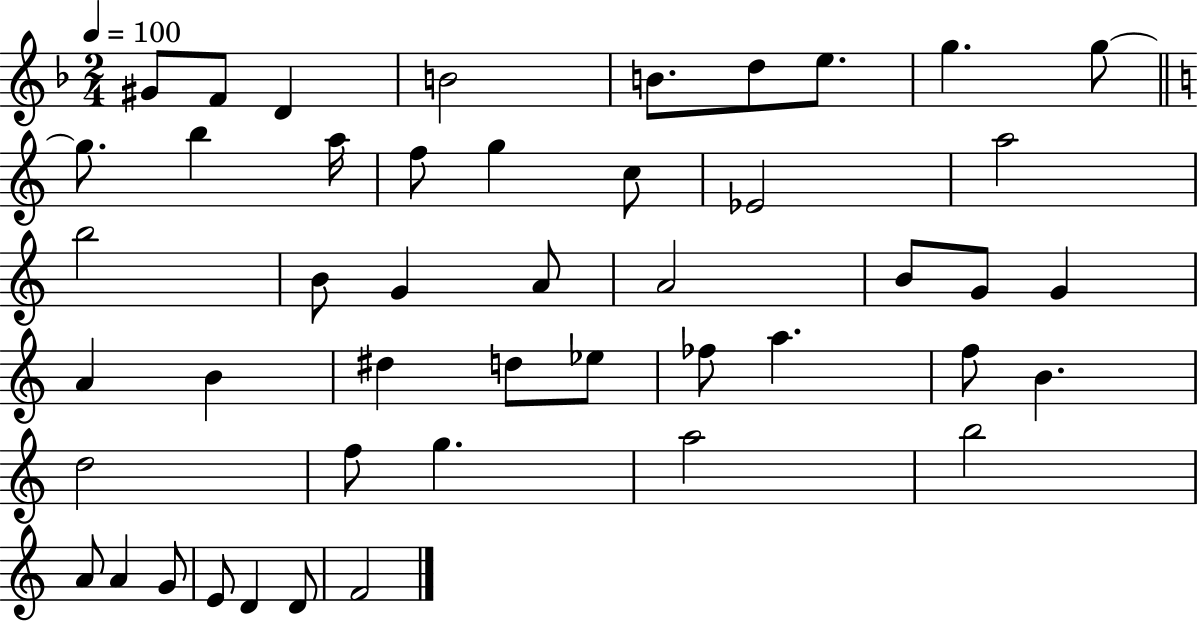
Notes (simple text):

G#4/e F4/e D4/q B4/h B4/e. D5/e E5/e. G5/q. G5/e G5/e. B5/q A5/s F5/e G5/q C5/e Eb4/h A5/h B5/h B4/e G4/q A4/e A4/h B4/e G4/e G4/q A4/q B4/q D#5/q D5/e Eb5/e Fb5/e A5/q. F5/e B4/q. D5/h F5/e G5/q. A5/h B5/h A4/e A4/q G4/e E4/e D4/q D4/e F4/h